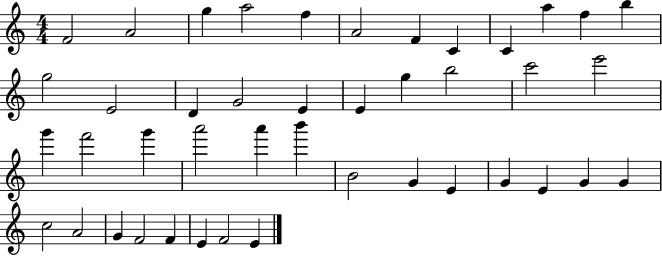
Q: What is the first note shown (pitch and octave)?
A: F4